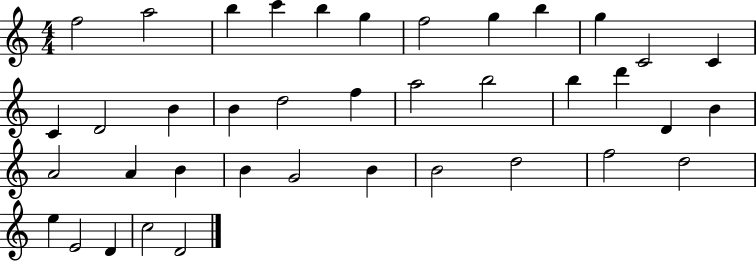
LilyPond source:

{
  \clef treble
  \numericTimeSignature
  \time 4/4
  \key c \major
  f''2 a''2 | b''4 c'''4 b''4 g''4 | f''2 g''4 b''4 | g''4 c'2 c'4 | \break c'4 d'2 b'4 | b'4 d''2 f''4 | a''2 b''2 | b''4 d'''4 d'4 b'4 | \break a'2 a'4 b'4 | b'4 g'2 b'4 | b'2 d''2 | f''2 d''2 | \break e''4 e'2 d'4 | c''2 d'2 | \bar "|."
}